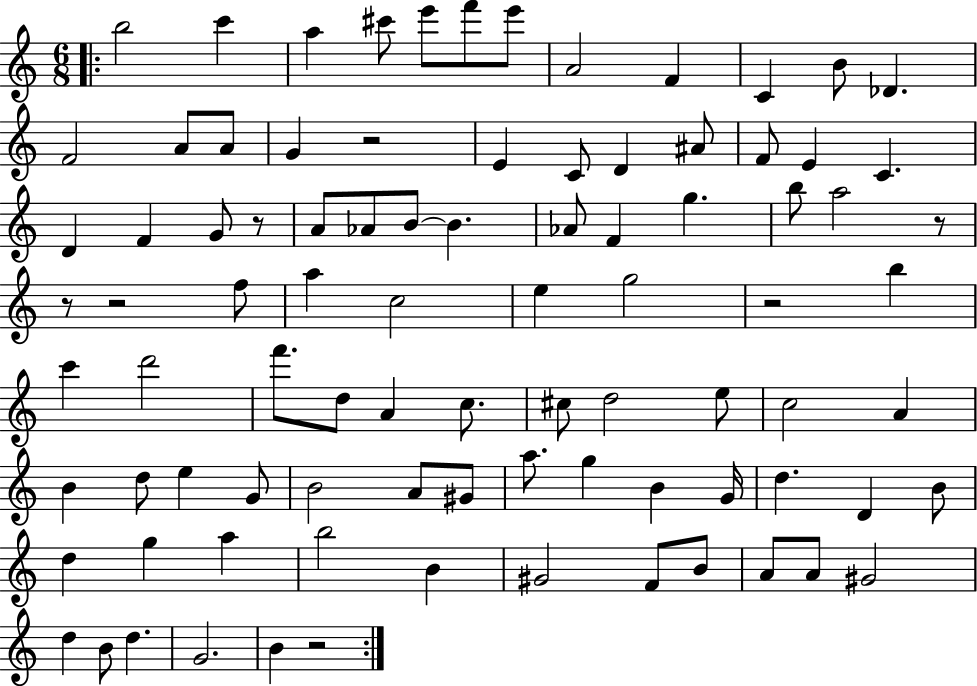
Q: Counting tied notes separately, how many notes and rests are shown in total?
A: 89